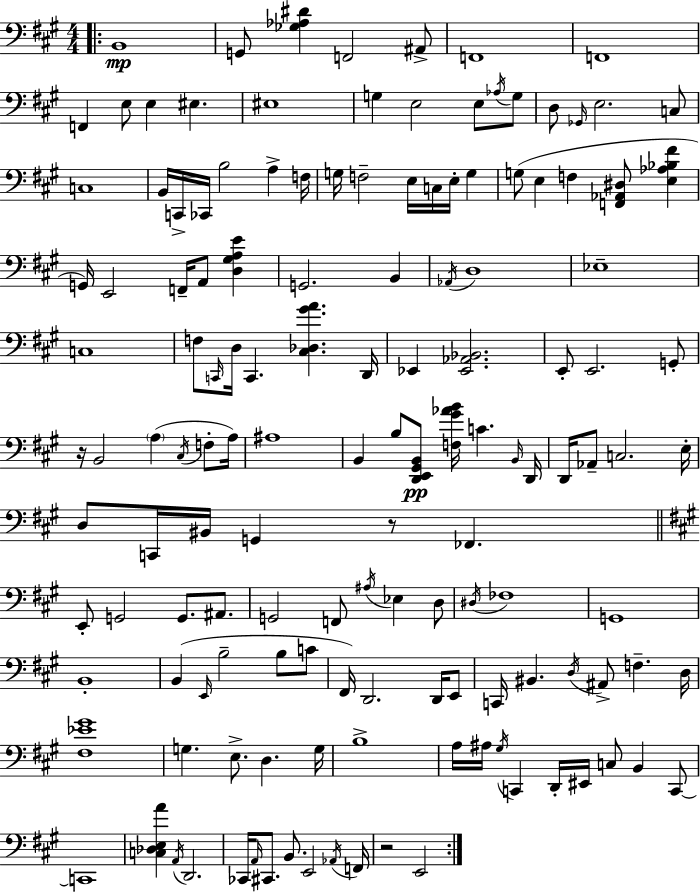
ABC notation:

X:1
T:
M:4/4
L:1/8
K:A clef=bass
|: !mp!B,,8 | =G,, [_G,_A,^D]2 =F,,4 !accent!^A,, | =F,,8 | =F,,8 |
=F,,2 E, E,2 ^E,3 | ^E,8 | =G,2 E,4 E, {/_A,/2} =G, | D, {_G,,/2} E,6 =C, |
=C,8 | B,,/2 !accent!=C,,/2 _C,,/2 B,4 !accent!A,2 =F,/2 | =G,/2 !tenuto!=F,4 E,/2 =C,/2 .E,/2 =G,2 | (=G, E,2 =F,2 [=F,,_A,,^D,] [E,_A,_B,^F]2 |
=G,,/2) E,,4 !tenuto!=F,,/2 A,, [D,^G,A,E]2 | =G,,6 B,,2 | {/_A,,/2} D,8 | !tenuto!_E,8 |
=C,8 | =F, {=C,,/2} D,/2 =C,,3 [^C,_D,GA]3 =D,,/2 | _E,,2 [_E,,_A,,_B,,]6 | .E,, E,,6 .=G,, |
z/2 B,,4 (A,2 {/C,/2} .=F, A,/2) | ^A,8 | B,,2 B, !pp![D,,E,,G,,B,,] [=F,G_AB]/2 =C3 {B,,/2} D,,/2 | D,,/2 !tenuto!_A,, =C,6 .E,/2 |
D, =C,,/2 ^B,,/2 =G,,2 z _F,,3 ||
K:A clef=bass
.E,, =G,,4 =G,,3/2 ^A,,3/2 | =G,,4 =F,, {/^A,/2} _E,2 D, | {/^D,/2} _F,8 | =G,,8 |
.B,,8 | (B,,2 {E,,/2} !tenuto!B,4 B, =C | F,,/2) D,,6 D,,/2 E,, | =C,,/2 ^B,,3 {/D,/2} !accent!^A,, !tenuto!=F,3 D,/2 |
[F,_EG]8 | =G,3 !accent!E,3/2 D,3 =G,/2 | !accent!B,8 | A,/2 ^A,/2 {/G,/2} =C,,2 .D,,/2 ^E,,/2 =C, B,,2 =C,,- |
=C,,8 | [=C,_D,E,A]2 {/A,,/2} =D,,6 | _C,,/2 {A,,/2} ^C,,3/2 B,,3/2 E,,4 {/_A,,/2} =F,,/2 | z4 E,,4 :|